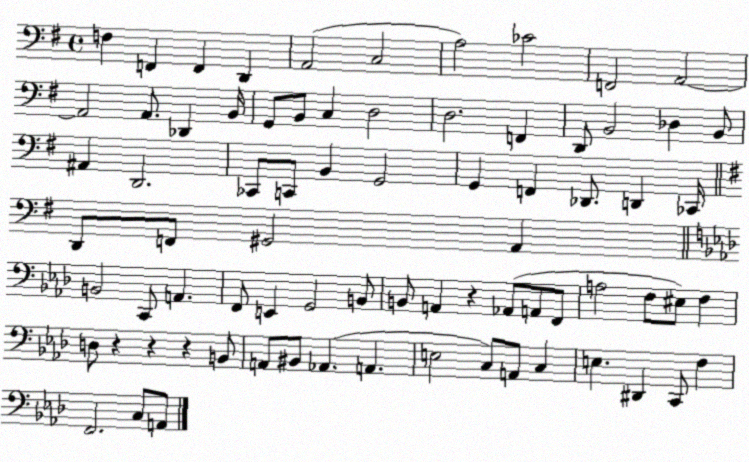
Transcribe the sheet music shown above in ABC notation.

X:1
T:
M:C
L:1/8
K:G clef=bass
=F,2 =F,,2 =F,,2 D,,2 | (A,,4 C,4 | A,4) _C4 | =F,,4 A,,4- |
A,,4 A,,3/2 _D,,2 B,,/2 | G,, B,, C,2 D,4 | D,6 =F,,2 | D,, B,,4 _D,2 B,, |
^A,,2 D,,6 | _C,, =C,, B,,2 G,,4 | G,,2 =F,,2 _D,,3/2 =D,,2 _C,,/2 ||
K:G clef=bass
D,, =F,, ^G,,4 A,,2 ||
K:Ab clef=bass
=B,,4 C,, =A,,3 | F,, =E,,2 G,,4 =B,, | =B,, =A,,2 z2 (_A,, =A,, F,, | =A,4 F, ^E,) F,2 |
=D, z2 z2 z2 =B,, | =A,, ^B,, (_A,,3 =A,,3 | =E,4 C,) =A,, C,2 | =E,3 ^D,,2 C,, F,2 |
F,,6 C, =A,, |]